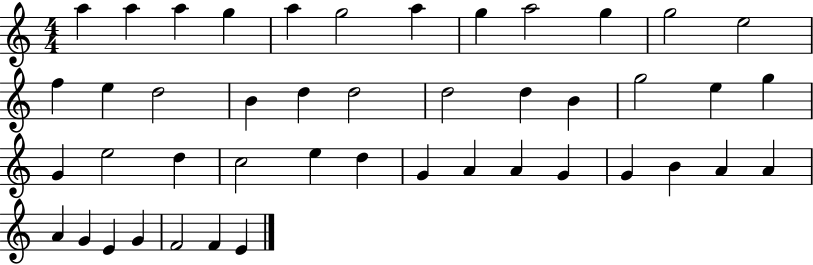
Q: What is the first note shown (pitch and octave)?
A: A5